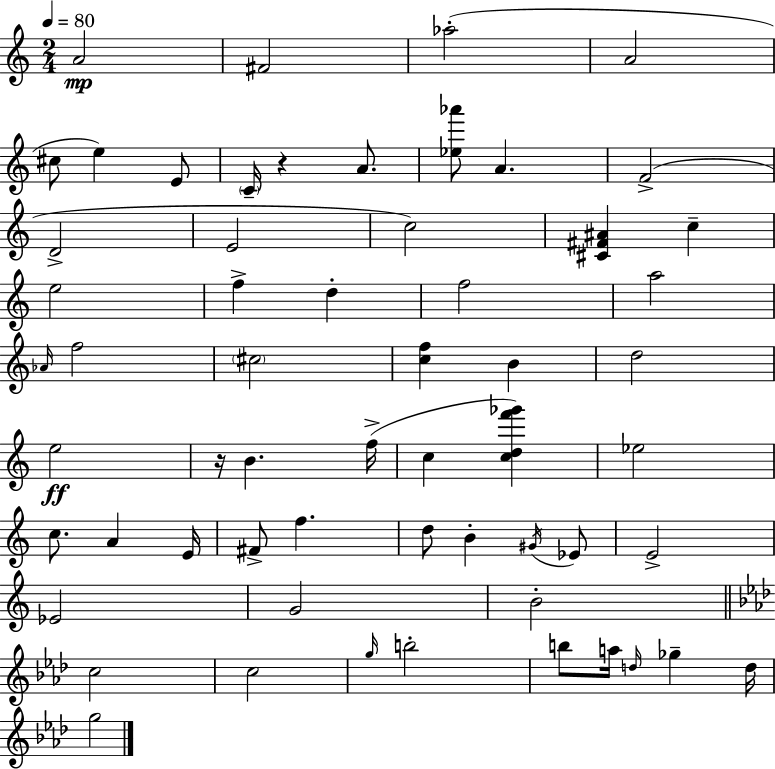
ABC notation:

X:1
T:
M:2/4
L:1/8
Q:1/4=80
K:Am
!mp!A4 | ^F4 | (._a4 | A4 |
^c e2) E | !tenuto!C/2 z2 A3/2 | [_e_a'] =A3 | (!accent!F4 |
!accent!D4 | E4 | c4) | [^C^F^A]2 !tenuto!=c2 |
e4 | !accent!f2 .d2 | f4 | a4 |
{_A/2} f4 | ^c4 | [cf]2 B2 | d4 |
!ff!e4 | z/2 B3 (!accent!f/2 | c2 [cdf'_g']2) | _e4 |
c3/2 A2 E/2 | !accent!^F =f3 | d .B2 {/^G/2} _E | !accent!E4 |
_E4 | G4 | .B4 ||
K:Ab
c4 | c4 | {g/2} .=b4 | =b =a/2 {=d/2} !tenuto!_g2 =d/2 |
g4 |]